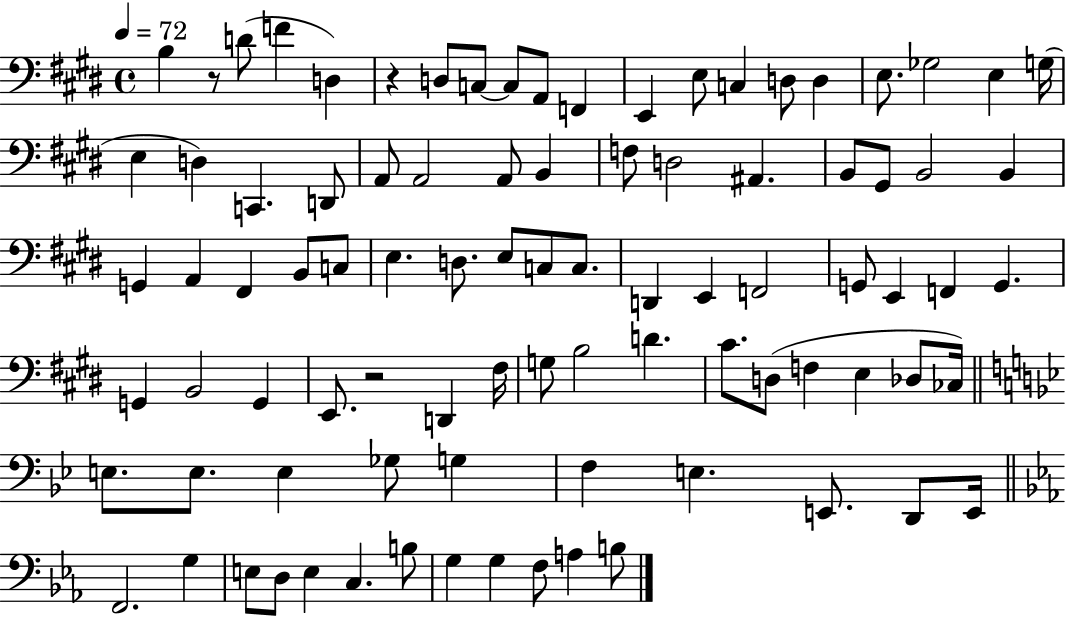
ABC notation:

X:1
T:
M:C
L:1/8
Q:1/4=72
K:E clef=bass
B,2 z (=D =F2 =D,2) | z2 =D, =C,- =C, A,, =F,,2 | E,,2 E, =C,2 =D, =D,2 | E,3/2 _G,4 E,2 (=G,/2 |
E,2 =D,2) =C,,3 =D,, | A,, A,,4 A,, B,,2 | =F, =D,4 ^A,,3 | B,, G,, B,,4 B,,2 |
=G,,2 A,,2 F,,2 B,, =C, | E,3 =D,3/2 E, =C, =C,3/2 | =D,,2 E,,2 =F,,4 | =G,, E,,2 =F,,2 =G,,3 |
=G,,2 B,,4 =G,,2 | E,,3/2 z4 =D,,2 F,/2 | =G, B,4 =D3 | C3/2 (=D, =F,2 E,2 _D, _C,/2) ||
K:Bb clef=bass
=E,3/2 =E,3/2 =E,2 _G, =G,2 | F,2 =E,3 =E,,3/2 D,, =E,,/2 ||
K:Eb clef=bass
F,,6 G,2 | =E, D, =E,2 C,3 =B, | G,2 G,2 F, =A,2 =B, |]